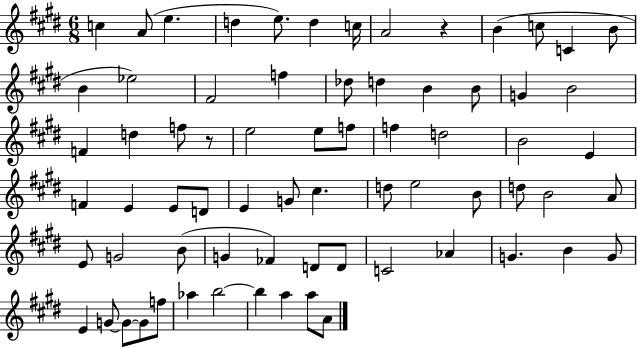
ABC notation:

X:1
T:
M:6/8
L:1/8
K:E
=c2 (A e3 | =d2 e3/2) =d2 =c/2 | A4 z2 | (B2 =c =C2 B |
B2 _e4) | F4 =f2 | _d =d2 B2 B | =G2 B4 |
=F2 =d2 =f z | e4 e =f | =f2 =d4 | B4 E2 |
=F2 E2 E =D | E2 =G c3 | =d e4 B | =d B4 A |
E =G4 (B | =G2 _F2) =D =D | =C4 _A2 | =G3 B2 =G |
E2 =G- =G- =G =f | _a2 b4- | b2 a2 a A |]